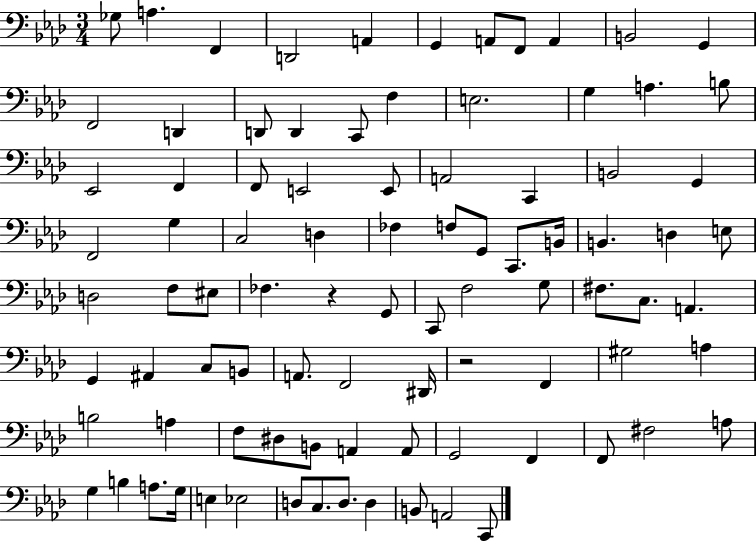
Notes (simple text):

Gb3/e A3/q. F2/q D2/h A2/q G2/q A2/e F2/e A2/q B2/h G2/q F2/h D2/q D2/e D2/q C2/e F3/q E3/h. G3/q A3/q. B3/e Eb2/h F2/q F2/e E2/h E2/e A2/h C2/q B2/h G2/q F2/h G3/q C3/h D3/q Fb3/q F3/e G2/e C2/e. B2/s B2/q. D3/q E3/e D3/h F3/e E#3/e Fb3/q. R/q G2/e C2/e F3/h G3/e F#3/e. C3/e. A2/q. G2/q A#2/q C3/e B2/e A2/e. F2/h D#2/s R/h F2/q G#3/h A3/q B3/h A3/q F3/e D#3/e B2/e A2/q A2/e G2/h F2/q F2/e F#3/h A3/e G3/q B3/q A3/e. G3/s E3/q Eb3/h D3/e C3/e. D3/e. D3/q B2/e A2/h C2/e